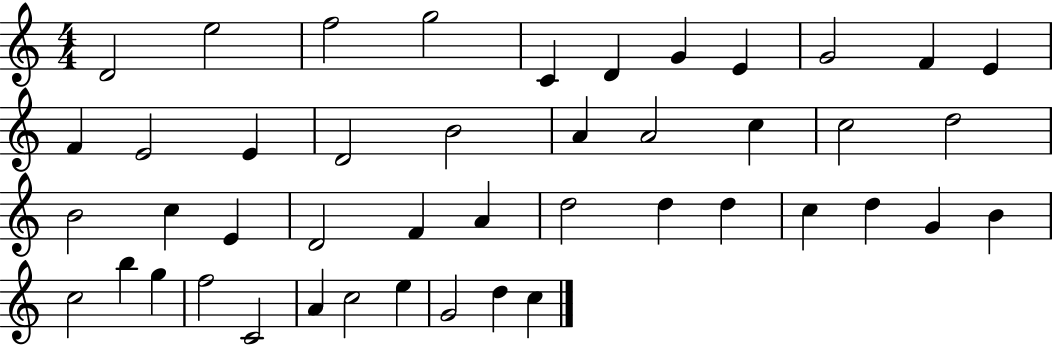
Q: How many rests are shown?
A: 0